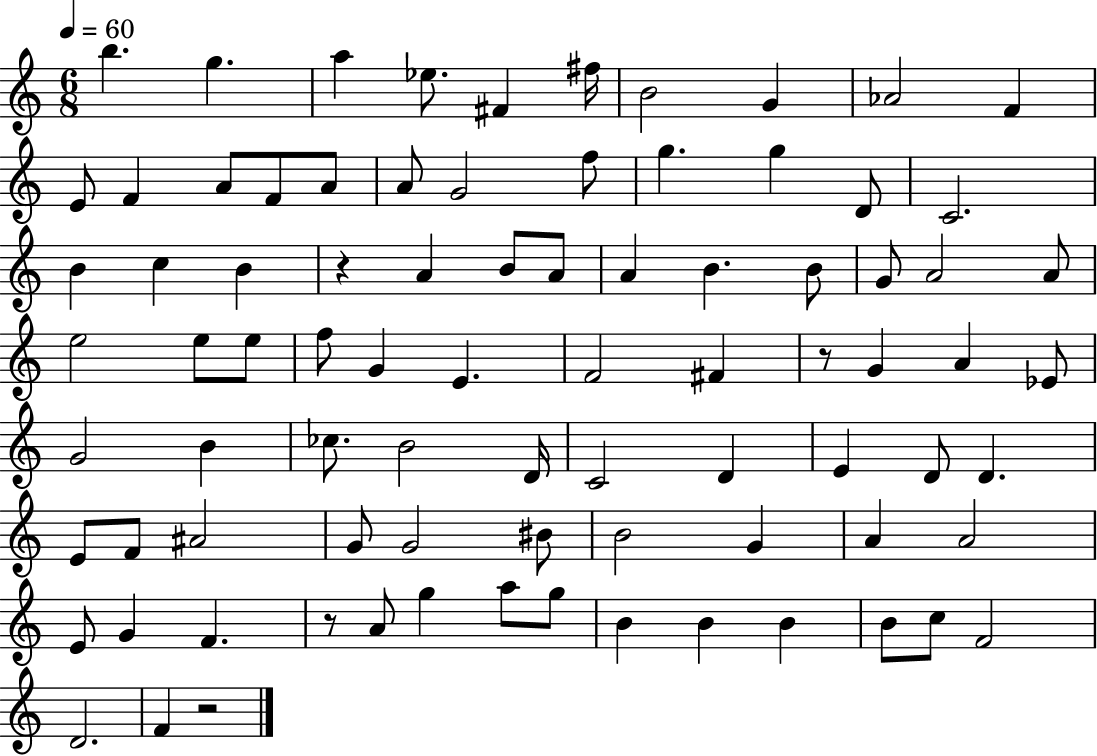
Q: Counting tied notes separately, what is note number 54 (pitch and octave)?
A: D4